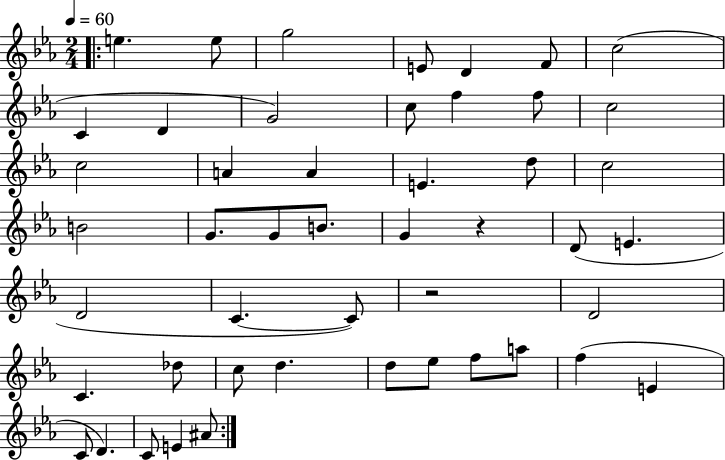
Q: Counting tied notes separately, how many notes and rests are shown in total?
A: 48